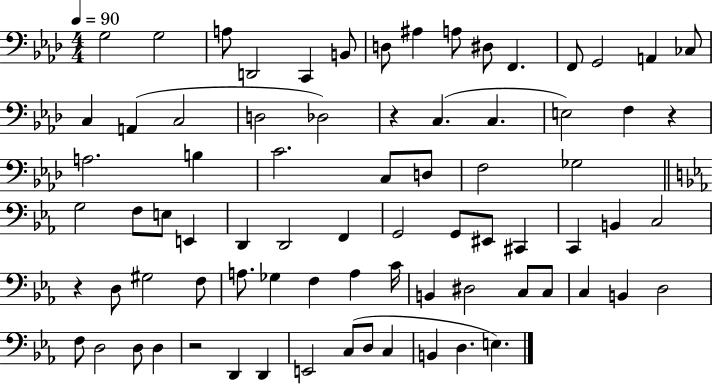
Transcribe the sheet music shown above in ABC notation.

X:1
T:
M:4/4
L:1/8
Q:1/4=90
K:Ab clef=bass
G,4 G,4 | =A, =D,,4 C,,2 =B,, | =D, ^A,2 =A, ^D, F,,3 | F,, G,,4 =A,,2 _C, |
C,2 (=A,,2 C,4 | =D,4 _D,4) | z2 (C,3 C,3 | =E,4) F,2 z2 |
=A,6 =B,2 | C6 C, =D, | F,4 _G,4 ||
K:Eb clef=bass
G,4 F, =E, =E,,2 | D,,2 D,,4 F,,2 | G,,4 G,, ^E,, ^C,,2 | C,,2 =B,,2 C,4 |
z2 D, ^G,4 F, | =A,3/2 _G,2 F,2 =A,2 C/2 | =B,,2 ^D,4 C, C, | C,2 =B,,2 D,4 |
F, D,4 D, D,2 | z4 D,,2 D,,2 | =E,,4 (C, D, C,2 | =B,,2 D,3 =E,3) |]